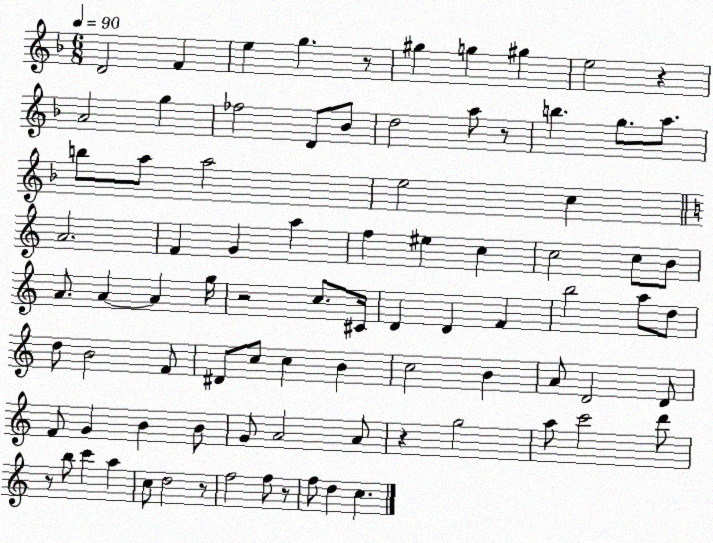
X:1
T:
M:6/8
L:1/8
Q:1/4=90
K:F
D4 F2 | e2 g3 z | ^g2 =g2 ^g2 | e4 z2 |
A4 g2 | _f4 D B | d4 a z | =b3 g3/2 a3/2 |
=b a a4 | e4 c2 ||
K:C
A6 | F2 G2 a2 | f2 ^e2 c2 | c4 c B |
A3/2 A2- A2 g/2 | z4 c3/2 ^C/2 | D2 D2 F2 | b4 a d |
d B4 F | ^D c c2 B2 | c4 B2 | A D4 D |
F G2 B2 B | G A4 A | z2 g4 | a c'4 d' |
z b c'2 a2 | c d4 z | f4 f z | f d2 c3 |]